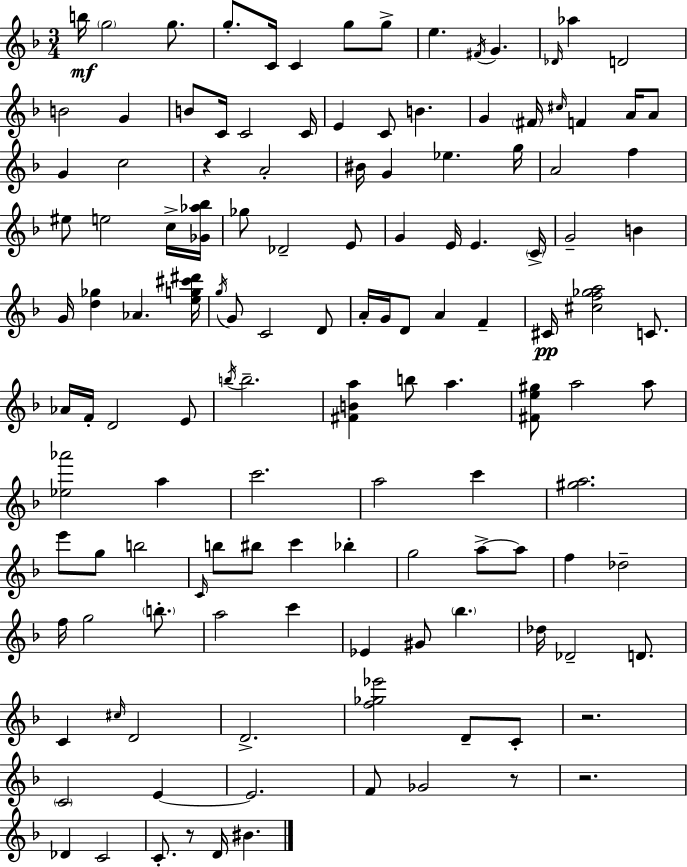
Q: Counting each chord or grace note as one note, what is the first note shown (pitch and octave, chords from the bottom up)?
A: B5